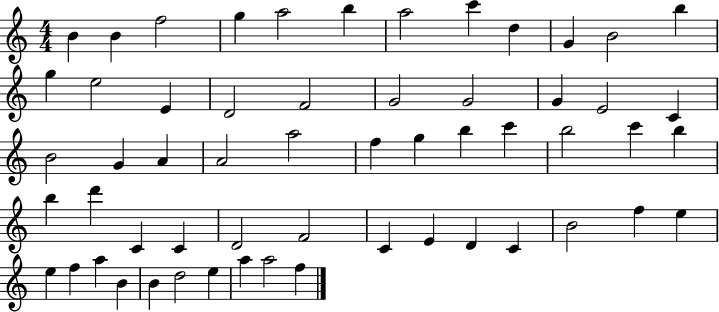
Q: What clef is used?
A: treble